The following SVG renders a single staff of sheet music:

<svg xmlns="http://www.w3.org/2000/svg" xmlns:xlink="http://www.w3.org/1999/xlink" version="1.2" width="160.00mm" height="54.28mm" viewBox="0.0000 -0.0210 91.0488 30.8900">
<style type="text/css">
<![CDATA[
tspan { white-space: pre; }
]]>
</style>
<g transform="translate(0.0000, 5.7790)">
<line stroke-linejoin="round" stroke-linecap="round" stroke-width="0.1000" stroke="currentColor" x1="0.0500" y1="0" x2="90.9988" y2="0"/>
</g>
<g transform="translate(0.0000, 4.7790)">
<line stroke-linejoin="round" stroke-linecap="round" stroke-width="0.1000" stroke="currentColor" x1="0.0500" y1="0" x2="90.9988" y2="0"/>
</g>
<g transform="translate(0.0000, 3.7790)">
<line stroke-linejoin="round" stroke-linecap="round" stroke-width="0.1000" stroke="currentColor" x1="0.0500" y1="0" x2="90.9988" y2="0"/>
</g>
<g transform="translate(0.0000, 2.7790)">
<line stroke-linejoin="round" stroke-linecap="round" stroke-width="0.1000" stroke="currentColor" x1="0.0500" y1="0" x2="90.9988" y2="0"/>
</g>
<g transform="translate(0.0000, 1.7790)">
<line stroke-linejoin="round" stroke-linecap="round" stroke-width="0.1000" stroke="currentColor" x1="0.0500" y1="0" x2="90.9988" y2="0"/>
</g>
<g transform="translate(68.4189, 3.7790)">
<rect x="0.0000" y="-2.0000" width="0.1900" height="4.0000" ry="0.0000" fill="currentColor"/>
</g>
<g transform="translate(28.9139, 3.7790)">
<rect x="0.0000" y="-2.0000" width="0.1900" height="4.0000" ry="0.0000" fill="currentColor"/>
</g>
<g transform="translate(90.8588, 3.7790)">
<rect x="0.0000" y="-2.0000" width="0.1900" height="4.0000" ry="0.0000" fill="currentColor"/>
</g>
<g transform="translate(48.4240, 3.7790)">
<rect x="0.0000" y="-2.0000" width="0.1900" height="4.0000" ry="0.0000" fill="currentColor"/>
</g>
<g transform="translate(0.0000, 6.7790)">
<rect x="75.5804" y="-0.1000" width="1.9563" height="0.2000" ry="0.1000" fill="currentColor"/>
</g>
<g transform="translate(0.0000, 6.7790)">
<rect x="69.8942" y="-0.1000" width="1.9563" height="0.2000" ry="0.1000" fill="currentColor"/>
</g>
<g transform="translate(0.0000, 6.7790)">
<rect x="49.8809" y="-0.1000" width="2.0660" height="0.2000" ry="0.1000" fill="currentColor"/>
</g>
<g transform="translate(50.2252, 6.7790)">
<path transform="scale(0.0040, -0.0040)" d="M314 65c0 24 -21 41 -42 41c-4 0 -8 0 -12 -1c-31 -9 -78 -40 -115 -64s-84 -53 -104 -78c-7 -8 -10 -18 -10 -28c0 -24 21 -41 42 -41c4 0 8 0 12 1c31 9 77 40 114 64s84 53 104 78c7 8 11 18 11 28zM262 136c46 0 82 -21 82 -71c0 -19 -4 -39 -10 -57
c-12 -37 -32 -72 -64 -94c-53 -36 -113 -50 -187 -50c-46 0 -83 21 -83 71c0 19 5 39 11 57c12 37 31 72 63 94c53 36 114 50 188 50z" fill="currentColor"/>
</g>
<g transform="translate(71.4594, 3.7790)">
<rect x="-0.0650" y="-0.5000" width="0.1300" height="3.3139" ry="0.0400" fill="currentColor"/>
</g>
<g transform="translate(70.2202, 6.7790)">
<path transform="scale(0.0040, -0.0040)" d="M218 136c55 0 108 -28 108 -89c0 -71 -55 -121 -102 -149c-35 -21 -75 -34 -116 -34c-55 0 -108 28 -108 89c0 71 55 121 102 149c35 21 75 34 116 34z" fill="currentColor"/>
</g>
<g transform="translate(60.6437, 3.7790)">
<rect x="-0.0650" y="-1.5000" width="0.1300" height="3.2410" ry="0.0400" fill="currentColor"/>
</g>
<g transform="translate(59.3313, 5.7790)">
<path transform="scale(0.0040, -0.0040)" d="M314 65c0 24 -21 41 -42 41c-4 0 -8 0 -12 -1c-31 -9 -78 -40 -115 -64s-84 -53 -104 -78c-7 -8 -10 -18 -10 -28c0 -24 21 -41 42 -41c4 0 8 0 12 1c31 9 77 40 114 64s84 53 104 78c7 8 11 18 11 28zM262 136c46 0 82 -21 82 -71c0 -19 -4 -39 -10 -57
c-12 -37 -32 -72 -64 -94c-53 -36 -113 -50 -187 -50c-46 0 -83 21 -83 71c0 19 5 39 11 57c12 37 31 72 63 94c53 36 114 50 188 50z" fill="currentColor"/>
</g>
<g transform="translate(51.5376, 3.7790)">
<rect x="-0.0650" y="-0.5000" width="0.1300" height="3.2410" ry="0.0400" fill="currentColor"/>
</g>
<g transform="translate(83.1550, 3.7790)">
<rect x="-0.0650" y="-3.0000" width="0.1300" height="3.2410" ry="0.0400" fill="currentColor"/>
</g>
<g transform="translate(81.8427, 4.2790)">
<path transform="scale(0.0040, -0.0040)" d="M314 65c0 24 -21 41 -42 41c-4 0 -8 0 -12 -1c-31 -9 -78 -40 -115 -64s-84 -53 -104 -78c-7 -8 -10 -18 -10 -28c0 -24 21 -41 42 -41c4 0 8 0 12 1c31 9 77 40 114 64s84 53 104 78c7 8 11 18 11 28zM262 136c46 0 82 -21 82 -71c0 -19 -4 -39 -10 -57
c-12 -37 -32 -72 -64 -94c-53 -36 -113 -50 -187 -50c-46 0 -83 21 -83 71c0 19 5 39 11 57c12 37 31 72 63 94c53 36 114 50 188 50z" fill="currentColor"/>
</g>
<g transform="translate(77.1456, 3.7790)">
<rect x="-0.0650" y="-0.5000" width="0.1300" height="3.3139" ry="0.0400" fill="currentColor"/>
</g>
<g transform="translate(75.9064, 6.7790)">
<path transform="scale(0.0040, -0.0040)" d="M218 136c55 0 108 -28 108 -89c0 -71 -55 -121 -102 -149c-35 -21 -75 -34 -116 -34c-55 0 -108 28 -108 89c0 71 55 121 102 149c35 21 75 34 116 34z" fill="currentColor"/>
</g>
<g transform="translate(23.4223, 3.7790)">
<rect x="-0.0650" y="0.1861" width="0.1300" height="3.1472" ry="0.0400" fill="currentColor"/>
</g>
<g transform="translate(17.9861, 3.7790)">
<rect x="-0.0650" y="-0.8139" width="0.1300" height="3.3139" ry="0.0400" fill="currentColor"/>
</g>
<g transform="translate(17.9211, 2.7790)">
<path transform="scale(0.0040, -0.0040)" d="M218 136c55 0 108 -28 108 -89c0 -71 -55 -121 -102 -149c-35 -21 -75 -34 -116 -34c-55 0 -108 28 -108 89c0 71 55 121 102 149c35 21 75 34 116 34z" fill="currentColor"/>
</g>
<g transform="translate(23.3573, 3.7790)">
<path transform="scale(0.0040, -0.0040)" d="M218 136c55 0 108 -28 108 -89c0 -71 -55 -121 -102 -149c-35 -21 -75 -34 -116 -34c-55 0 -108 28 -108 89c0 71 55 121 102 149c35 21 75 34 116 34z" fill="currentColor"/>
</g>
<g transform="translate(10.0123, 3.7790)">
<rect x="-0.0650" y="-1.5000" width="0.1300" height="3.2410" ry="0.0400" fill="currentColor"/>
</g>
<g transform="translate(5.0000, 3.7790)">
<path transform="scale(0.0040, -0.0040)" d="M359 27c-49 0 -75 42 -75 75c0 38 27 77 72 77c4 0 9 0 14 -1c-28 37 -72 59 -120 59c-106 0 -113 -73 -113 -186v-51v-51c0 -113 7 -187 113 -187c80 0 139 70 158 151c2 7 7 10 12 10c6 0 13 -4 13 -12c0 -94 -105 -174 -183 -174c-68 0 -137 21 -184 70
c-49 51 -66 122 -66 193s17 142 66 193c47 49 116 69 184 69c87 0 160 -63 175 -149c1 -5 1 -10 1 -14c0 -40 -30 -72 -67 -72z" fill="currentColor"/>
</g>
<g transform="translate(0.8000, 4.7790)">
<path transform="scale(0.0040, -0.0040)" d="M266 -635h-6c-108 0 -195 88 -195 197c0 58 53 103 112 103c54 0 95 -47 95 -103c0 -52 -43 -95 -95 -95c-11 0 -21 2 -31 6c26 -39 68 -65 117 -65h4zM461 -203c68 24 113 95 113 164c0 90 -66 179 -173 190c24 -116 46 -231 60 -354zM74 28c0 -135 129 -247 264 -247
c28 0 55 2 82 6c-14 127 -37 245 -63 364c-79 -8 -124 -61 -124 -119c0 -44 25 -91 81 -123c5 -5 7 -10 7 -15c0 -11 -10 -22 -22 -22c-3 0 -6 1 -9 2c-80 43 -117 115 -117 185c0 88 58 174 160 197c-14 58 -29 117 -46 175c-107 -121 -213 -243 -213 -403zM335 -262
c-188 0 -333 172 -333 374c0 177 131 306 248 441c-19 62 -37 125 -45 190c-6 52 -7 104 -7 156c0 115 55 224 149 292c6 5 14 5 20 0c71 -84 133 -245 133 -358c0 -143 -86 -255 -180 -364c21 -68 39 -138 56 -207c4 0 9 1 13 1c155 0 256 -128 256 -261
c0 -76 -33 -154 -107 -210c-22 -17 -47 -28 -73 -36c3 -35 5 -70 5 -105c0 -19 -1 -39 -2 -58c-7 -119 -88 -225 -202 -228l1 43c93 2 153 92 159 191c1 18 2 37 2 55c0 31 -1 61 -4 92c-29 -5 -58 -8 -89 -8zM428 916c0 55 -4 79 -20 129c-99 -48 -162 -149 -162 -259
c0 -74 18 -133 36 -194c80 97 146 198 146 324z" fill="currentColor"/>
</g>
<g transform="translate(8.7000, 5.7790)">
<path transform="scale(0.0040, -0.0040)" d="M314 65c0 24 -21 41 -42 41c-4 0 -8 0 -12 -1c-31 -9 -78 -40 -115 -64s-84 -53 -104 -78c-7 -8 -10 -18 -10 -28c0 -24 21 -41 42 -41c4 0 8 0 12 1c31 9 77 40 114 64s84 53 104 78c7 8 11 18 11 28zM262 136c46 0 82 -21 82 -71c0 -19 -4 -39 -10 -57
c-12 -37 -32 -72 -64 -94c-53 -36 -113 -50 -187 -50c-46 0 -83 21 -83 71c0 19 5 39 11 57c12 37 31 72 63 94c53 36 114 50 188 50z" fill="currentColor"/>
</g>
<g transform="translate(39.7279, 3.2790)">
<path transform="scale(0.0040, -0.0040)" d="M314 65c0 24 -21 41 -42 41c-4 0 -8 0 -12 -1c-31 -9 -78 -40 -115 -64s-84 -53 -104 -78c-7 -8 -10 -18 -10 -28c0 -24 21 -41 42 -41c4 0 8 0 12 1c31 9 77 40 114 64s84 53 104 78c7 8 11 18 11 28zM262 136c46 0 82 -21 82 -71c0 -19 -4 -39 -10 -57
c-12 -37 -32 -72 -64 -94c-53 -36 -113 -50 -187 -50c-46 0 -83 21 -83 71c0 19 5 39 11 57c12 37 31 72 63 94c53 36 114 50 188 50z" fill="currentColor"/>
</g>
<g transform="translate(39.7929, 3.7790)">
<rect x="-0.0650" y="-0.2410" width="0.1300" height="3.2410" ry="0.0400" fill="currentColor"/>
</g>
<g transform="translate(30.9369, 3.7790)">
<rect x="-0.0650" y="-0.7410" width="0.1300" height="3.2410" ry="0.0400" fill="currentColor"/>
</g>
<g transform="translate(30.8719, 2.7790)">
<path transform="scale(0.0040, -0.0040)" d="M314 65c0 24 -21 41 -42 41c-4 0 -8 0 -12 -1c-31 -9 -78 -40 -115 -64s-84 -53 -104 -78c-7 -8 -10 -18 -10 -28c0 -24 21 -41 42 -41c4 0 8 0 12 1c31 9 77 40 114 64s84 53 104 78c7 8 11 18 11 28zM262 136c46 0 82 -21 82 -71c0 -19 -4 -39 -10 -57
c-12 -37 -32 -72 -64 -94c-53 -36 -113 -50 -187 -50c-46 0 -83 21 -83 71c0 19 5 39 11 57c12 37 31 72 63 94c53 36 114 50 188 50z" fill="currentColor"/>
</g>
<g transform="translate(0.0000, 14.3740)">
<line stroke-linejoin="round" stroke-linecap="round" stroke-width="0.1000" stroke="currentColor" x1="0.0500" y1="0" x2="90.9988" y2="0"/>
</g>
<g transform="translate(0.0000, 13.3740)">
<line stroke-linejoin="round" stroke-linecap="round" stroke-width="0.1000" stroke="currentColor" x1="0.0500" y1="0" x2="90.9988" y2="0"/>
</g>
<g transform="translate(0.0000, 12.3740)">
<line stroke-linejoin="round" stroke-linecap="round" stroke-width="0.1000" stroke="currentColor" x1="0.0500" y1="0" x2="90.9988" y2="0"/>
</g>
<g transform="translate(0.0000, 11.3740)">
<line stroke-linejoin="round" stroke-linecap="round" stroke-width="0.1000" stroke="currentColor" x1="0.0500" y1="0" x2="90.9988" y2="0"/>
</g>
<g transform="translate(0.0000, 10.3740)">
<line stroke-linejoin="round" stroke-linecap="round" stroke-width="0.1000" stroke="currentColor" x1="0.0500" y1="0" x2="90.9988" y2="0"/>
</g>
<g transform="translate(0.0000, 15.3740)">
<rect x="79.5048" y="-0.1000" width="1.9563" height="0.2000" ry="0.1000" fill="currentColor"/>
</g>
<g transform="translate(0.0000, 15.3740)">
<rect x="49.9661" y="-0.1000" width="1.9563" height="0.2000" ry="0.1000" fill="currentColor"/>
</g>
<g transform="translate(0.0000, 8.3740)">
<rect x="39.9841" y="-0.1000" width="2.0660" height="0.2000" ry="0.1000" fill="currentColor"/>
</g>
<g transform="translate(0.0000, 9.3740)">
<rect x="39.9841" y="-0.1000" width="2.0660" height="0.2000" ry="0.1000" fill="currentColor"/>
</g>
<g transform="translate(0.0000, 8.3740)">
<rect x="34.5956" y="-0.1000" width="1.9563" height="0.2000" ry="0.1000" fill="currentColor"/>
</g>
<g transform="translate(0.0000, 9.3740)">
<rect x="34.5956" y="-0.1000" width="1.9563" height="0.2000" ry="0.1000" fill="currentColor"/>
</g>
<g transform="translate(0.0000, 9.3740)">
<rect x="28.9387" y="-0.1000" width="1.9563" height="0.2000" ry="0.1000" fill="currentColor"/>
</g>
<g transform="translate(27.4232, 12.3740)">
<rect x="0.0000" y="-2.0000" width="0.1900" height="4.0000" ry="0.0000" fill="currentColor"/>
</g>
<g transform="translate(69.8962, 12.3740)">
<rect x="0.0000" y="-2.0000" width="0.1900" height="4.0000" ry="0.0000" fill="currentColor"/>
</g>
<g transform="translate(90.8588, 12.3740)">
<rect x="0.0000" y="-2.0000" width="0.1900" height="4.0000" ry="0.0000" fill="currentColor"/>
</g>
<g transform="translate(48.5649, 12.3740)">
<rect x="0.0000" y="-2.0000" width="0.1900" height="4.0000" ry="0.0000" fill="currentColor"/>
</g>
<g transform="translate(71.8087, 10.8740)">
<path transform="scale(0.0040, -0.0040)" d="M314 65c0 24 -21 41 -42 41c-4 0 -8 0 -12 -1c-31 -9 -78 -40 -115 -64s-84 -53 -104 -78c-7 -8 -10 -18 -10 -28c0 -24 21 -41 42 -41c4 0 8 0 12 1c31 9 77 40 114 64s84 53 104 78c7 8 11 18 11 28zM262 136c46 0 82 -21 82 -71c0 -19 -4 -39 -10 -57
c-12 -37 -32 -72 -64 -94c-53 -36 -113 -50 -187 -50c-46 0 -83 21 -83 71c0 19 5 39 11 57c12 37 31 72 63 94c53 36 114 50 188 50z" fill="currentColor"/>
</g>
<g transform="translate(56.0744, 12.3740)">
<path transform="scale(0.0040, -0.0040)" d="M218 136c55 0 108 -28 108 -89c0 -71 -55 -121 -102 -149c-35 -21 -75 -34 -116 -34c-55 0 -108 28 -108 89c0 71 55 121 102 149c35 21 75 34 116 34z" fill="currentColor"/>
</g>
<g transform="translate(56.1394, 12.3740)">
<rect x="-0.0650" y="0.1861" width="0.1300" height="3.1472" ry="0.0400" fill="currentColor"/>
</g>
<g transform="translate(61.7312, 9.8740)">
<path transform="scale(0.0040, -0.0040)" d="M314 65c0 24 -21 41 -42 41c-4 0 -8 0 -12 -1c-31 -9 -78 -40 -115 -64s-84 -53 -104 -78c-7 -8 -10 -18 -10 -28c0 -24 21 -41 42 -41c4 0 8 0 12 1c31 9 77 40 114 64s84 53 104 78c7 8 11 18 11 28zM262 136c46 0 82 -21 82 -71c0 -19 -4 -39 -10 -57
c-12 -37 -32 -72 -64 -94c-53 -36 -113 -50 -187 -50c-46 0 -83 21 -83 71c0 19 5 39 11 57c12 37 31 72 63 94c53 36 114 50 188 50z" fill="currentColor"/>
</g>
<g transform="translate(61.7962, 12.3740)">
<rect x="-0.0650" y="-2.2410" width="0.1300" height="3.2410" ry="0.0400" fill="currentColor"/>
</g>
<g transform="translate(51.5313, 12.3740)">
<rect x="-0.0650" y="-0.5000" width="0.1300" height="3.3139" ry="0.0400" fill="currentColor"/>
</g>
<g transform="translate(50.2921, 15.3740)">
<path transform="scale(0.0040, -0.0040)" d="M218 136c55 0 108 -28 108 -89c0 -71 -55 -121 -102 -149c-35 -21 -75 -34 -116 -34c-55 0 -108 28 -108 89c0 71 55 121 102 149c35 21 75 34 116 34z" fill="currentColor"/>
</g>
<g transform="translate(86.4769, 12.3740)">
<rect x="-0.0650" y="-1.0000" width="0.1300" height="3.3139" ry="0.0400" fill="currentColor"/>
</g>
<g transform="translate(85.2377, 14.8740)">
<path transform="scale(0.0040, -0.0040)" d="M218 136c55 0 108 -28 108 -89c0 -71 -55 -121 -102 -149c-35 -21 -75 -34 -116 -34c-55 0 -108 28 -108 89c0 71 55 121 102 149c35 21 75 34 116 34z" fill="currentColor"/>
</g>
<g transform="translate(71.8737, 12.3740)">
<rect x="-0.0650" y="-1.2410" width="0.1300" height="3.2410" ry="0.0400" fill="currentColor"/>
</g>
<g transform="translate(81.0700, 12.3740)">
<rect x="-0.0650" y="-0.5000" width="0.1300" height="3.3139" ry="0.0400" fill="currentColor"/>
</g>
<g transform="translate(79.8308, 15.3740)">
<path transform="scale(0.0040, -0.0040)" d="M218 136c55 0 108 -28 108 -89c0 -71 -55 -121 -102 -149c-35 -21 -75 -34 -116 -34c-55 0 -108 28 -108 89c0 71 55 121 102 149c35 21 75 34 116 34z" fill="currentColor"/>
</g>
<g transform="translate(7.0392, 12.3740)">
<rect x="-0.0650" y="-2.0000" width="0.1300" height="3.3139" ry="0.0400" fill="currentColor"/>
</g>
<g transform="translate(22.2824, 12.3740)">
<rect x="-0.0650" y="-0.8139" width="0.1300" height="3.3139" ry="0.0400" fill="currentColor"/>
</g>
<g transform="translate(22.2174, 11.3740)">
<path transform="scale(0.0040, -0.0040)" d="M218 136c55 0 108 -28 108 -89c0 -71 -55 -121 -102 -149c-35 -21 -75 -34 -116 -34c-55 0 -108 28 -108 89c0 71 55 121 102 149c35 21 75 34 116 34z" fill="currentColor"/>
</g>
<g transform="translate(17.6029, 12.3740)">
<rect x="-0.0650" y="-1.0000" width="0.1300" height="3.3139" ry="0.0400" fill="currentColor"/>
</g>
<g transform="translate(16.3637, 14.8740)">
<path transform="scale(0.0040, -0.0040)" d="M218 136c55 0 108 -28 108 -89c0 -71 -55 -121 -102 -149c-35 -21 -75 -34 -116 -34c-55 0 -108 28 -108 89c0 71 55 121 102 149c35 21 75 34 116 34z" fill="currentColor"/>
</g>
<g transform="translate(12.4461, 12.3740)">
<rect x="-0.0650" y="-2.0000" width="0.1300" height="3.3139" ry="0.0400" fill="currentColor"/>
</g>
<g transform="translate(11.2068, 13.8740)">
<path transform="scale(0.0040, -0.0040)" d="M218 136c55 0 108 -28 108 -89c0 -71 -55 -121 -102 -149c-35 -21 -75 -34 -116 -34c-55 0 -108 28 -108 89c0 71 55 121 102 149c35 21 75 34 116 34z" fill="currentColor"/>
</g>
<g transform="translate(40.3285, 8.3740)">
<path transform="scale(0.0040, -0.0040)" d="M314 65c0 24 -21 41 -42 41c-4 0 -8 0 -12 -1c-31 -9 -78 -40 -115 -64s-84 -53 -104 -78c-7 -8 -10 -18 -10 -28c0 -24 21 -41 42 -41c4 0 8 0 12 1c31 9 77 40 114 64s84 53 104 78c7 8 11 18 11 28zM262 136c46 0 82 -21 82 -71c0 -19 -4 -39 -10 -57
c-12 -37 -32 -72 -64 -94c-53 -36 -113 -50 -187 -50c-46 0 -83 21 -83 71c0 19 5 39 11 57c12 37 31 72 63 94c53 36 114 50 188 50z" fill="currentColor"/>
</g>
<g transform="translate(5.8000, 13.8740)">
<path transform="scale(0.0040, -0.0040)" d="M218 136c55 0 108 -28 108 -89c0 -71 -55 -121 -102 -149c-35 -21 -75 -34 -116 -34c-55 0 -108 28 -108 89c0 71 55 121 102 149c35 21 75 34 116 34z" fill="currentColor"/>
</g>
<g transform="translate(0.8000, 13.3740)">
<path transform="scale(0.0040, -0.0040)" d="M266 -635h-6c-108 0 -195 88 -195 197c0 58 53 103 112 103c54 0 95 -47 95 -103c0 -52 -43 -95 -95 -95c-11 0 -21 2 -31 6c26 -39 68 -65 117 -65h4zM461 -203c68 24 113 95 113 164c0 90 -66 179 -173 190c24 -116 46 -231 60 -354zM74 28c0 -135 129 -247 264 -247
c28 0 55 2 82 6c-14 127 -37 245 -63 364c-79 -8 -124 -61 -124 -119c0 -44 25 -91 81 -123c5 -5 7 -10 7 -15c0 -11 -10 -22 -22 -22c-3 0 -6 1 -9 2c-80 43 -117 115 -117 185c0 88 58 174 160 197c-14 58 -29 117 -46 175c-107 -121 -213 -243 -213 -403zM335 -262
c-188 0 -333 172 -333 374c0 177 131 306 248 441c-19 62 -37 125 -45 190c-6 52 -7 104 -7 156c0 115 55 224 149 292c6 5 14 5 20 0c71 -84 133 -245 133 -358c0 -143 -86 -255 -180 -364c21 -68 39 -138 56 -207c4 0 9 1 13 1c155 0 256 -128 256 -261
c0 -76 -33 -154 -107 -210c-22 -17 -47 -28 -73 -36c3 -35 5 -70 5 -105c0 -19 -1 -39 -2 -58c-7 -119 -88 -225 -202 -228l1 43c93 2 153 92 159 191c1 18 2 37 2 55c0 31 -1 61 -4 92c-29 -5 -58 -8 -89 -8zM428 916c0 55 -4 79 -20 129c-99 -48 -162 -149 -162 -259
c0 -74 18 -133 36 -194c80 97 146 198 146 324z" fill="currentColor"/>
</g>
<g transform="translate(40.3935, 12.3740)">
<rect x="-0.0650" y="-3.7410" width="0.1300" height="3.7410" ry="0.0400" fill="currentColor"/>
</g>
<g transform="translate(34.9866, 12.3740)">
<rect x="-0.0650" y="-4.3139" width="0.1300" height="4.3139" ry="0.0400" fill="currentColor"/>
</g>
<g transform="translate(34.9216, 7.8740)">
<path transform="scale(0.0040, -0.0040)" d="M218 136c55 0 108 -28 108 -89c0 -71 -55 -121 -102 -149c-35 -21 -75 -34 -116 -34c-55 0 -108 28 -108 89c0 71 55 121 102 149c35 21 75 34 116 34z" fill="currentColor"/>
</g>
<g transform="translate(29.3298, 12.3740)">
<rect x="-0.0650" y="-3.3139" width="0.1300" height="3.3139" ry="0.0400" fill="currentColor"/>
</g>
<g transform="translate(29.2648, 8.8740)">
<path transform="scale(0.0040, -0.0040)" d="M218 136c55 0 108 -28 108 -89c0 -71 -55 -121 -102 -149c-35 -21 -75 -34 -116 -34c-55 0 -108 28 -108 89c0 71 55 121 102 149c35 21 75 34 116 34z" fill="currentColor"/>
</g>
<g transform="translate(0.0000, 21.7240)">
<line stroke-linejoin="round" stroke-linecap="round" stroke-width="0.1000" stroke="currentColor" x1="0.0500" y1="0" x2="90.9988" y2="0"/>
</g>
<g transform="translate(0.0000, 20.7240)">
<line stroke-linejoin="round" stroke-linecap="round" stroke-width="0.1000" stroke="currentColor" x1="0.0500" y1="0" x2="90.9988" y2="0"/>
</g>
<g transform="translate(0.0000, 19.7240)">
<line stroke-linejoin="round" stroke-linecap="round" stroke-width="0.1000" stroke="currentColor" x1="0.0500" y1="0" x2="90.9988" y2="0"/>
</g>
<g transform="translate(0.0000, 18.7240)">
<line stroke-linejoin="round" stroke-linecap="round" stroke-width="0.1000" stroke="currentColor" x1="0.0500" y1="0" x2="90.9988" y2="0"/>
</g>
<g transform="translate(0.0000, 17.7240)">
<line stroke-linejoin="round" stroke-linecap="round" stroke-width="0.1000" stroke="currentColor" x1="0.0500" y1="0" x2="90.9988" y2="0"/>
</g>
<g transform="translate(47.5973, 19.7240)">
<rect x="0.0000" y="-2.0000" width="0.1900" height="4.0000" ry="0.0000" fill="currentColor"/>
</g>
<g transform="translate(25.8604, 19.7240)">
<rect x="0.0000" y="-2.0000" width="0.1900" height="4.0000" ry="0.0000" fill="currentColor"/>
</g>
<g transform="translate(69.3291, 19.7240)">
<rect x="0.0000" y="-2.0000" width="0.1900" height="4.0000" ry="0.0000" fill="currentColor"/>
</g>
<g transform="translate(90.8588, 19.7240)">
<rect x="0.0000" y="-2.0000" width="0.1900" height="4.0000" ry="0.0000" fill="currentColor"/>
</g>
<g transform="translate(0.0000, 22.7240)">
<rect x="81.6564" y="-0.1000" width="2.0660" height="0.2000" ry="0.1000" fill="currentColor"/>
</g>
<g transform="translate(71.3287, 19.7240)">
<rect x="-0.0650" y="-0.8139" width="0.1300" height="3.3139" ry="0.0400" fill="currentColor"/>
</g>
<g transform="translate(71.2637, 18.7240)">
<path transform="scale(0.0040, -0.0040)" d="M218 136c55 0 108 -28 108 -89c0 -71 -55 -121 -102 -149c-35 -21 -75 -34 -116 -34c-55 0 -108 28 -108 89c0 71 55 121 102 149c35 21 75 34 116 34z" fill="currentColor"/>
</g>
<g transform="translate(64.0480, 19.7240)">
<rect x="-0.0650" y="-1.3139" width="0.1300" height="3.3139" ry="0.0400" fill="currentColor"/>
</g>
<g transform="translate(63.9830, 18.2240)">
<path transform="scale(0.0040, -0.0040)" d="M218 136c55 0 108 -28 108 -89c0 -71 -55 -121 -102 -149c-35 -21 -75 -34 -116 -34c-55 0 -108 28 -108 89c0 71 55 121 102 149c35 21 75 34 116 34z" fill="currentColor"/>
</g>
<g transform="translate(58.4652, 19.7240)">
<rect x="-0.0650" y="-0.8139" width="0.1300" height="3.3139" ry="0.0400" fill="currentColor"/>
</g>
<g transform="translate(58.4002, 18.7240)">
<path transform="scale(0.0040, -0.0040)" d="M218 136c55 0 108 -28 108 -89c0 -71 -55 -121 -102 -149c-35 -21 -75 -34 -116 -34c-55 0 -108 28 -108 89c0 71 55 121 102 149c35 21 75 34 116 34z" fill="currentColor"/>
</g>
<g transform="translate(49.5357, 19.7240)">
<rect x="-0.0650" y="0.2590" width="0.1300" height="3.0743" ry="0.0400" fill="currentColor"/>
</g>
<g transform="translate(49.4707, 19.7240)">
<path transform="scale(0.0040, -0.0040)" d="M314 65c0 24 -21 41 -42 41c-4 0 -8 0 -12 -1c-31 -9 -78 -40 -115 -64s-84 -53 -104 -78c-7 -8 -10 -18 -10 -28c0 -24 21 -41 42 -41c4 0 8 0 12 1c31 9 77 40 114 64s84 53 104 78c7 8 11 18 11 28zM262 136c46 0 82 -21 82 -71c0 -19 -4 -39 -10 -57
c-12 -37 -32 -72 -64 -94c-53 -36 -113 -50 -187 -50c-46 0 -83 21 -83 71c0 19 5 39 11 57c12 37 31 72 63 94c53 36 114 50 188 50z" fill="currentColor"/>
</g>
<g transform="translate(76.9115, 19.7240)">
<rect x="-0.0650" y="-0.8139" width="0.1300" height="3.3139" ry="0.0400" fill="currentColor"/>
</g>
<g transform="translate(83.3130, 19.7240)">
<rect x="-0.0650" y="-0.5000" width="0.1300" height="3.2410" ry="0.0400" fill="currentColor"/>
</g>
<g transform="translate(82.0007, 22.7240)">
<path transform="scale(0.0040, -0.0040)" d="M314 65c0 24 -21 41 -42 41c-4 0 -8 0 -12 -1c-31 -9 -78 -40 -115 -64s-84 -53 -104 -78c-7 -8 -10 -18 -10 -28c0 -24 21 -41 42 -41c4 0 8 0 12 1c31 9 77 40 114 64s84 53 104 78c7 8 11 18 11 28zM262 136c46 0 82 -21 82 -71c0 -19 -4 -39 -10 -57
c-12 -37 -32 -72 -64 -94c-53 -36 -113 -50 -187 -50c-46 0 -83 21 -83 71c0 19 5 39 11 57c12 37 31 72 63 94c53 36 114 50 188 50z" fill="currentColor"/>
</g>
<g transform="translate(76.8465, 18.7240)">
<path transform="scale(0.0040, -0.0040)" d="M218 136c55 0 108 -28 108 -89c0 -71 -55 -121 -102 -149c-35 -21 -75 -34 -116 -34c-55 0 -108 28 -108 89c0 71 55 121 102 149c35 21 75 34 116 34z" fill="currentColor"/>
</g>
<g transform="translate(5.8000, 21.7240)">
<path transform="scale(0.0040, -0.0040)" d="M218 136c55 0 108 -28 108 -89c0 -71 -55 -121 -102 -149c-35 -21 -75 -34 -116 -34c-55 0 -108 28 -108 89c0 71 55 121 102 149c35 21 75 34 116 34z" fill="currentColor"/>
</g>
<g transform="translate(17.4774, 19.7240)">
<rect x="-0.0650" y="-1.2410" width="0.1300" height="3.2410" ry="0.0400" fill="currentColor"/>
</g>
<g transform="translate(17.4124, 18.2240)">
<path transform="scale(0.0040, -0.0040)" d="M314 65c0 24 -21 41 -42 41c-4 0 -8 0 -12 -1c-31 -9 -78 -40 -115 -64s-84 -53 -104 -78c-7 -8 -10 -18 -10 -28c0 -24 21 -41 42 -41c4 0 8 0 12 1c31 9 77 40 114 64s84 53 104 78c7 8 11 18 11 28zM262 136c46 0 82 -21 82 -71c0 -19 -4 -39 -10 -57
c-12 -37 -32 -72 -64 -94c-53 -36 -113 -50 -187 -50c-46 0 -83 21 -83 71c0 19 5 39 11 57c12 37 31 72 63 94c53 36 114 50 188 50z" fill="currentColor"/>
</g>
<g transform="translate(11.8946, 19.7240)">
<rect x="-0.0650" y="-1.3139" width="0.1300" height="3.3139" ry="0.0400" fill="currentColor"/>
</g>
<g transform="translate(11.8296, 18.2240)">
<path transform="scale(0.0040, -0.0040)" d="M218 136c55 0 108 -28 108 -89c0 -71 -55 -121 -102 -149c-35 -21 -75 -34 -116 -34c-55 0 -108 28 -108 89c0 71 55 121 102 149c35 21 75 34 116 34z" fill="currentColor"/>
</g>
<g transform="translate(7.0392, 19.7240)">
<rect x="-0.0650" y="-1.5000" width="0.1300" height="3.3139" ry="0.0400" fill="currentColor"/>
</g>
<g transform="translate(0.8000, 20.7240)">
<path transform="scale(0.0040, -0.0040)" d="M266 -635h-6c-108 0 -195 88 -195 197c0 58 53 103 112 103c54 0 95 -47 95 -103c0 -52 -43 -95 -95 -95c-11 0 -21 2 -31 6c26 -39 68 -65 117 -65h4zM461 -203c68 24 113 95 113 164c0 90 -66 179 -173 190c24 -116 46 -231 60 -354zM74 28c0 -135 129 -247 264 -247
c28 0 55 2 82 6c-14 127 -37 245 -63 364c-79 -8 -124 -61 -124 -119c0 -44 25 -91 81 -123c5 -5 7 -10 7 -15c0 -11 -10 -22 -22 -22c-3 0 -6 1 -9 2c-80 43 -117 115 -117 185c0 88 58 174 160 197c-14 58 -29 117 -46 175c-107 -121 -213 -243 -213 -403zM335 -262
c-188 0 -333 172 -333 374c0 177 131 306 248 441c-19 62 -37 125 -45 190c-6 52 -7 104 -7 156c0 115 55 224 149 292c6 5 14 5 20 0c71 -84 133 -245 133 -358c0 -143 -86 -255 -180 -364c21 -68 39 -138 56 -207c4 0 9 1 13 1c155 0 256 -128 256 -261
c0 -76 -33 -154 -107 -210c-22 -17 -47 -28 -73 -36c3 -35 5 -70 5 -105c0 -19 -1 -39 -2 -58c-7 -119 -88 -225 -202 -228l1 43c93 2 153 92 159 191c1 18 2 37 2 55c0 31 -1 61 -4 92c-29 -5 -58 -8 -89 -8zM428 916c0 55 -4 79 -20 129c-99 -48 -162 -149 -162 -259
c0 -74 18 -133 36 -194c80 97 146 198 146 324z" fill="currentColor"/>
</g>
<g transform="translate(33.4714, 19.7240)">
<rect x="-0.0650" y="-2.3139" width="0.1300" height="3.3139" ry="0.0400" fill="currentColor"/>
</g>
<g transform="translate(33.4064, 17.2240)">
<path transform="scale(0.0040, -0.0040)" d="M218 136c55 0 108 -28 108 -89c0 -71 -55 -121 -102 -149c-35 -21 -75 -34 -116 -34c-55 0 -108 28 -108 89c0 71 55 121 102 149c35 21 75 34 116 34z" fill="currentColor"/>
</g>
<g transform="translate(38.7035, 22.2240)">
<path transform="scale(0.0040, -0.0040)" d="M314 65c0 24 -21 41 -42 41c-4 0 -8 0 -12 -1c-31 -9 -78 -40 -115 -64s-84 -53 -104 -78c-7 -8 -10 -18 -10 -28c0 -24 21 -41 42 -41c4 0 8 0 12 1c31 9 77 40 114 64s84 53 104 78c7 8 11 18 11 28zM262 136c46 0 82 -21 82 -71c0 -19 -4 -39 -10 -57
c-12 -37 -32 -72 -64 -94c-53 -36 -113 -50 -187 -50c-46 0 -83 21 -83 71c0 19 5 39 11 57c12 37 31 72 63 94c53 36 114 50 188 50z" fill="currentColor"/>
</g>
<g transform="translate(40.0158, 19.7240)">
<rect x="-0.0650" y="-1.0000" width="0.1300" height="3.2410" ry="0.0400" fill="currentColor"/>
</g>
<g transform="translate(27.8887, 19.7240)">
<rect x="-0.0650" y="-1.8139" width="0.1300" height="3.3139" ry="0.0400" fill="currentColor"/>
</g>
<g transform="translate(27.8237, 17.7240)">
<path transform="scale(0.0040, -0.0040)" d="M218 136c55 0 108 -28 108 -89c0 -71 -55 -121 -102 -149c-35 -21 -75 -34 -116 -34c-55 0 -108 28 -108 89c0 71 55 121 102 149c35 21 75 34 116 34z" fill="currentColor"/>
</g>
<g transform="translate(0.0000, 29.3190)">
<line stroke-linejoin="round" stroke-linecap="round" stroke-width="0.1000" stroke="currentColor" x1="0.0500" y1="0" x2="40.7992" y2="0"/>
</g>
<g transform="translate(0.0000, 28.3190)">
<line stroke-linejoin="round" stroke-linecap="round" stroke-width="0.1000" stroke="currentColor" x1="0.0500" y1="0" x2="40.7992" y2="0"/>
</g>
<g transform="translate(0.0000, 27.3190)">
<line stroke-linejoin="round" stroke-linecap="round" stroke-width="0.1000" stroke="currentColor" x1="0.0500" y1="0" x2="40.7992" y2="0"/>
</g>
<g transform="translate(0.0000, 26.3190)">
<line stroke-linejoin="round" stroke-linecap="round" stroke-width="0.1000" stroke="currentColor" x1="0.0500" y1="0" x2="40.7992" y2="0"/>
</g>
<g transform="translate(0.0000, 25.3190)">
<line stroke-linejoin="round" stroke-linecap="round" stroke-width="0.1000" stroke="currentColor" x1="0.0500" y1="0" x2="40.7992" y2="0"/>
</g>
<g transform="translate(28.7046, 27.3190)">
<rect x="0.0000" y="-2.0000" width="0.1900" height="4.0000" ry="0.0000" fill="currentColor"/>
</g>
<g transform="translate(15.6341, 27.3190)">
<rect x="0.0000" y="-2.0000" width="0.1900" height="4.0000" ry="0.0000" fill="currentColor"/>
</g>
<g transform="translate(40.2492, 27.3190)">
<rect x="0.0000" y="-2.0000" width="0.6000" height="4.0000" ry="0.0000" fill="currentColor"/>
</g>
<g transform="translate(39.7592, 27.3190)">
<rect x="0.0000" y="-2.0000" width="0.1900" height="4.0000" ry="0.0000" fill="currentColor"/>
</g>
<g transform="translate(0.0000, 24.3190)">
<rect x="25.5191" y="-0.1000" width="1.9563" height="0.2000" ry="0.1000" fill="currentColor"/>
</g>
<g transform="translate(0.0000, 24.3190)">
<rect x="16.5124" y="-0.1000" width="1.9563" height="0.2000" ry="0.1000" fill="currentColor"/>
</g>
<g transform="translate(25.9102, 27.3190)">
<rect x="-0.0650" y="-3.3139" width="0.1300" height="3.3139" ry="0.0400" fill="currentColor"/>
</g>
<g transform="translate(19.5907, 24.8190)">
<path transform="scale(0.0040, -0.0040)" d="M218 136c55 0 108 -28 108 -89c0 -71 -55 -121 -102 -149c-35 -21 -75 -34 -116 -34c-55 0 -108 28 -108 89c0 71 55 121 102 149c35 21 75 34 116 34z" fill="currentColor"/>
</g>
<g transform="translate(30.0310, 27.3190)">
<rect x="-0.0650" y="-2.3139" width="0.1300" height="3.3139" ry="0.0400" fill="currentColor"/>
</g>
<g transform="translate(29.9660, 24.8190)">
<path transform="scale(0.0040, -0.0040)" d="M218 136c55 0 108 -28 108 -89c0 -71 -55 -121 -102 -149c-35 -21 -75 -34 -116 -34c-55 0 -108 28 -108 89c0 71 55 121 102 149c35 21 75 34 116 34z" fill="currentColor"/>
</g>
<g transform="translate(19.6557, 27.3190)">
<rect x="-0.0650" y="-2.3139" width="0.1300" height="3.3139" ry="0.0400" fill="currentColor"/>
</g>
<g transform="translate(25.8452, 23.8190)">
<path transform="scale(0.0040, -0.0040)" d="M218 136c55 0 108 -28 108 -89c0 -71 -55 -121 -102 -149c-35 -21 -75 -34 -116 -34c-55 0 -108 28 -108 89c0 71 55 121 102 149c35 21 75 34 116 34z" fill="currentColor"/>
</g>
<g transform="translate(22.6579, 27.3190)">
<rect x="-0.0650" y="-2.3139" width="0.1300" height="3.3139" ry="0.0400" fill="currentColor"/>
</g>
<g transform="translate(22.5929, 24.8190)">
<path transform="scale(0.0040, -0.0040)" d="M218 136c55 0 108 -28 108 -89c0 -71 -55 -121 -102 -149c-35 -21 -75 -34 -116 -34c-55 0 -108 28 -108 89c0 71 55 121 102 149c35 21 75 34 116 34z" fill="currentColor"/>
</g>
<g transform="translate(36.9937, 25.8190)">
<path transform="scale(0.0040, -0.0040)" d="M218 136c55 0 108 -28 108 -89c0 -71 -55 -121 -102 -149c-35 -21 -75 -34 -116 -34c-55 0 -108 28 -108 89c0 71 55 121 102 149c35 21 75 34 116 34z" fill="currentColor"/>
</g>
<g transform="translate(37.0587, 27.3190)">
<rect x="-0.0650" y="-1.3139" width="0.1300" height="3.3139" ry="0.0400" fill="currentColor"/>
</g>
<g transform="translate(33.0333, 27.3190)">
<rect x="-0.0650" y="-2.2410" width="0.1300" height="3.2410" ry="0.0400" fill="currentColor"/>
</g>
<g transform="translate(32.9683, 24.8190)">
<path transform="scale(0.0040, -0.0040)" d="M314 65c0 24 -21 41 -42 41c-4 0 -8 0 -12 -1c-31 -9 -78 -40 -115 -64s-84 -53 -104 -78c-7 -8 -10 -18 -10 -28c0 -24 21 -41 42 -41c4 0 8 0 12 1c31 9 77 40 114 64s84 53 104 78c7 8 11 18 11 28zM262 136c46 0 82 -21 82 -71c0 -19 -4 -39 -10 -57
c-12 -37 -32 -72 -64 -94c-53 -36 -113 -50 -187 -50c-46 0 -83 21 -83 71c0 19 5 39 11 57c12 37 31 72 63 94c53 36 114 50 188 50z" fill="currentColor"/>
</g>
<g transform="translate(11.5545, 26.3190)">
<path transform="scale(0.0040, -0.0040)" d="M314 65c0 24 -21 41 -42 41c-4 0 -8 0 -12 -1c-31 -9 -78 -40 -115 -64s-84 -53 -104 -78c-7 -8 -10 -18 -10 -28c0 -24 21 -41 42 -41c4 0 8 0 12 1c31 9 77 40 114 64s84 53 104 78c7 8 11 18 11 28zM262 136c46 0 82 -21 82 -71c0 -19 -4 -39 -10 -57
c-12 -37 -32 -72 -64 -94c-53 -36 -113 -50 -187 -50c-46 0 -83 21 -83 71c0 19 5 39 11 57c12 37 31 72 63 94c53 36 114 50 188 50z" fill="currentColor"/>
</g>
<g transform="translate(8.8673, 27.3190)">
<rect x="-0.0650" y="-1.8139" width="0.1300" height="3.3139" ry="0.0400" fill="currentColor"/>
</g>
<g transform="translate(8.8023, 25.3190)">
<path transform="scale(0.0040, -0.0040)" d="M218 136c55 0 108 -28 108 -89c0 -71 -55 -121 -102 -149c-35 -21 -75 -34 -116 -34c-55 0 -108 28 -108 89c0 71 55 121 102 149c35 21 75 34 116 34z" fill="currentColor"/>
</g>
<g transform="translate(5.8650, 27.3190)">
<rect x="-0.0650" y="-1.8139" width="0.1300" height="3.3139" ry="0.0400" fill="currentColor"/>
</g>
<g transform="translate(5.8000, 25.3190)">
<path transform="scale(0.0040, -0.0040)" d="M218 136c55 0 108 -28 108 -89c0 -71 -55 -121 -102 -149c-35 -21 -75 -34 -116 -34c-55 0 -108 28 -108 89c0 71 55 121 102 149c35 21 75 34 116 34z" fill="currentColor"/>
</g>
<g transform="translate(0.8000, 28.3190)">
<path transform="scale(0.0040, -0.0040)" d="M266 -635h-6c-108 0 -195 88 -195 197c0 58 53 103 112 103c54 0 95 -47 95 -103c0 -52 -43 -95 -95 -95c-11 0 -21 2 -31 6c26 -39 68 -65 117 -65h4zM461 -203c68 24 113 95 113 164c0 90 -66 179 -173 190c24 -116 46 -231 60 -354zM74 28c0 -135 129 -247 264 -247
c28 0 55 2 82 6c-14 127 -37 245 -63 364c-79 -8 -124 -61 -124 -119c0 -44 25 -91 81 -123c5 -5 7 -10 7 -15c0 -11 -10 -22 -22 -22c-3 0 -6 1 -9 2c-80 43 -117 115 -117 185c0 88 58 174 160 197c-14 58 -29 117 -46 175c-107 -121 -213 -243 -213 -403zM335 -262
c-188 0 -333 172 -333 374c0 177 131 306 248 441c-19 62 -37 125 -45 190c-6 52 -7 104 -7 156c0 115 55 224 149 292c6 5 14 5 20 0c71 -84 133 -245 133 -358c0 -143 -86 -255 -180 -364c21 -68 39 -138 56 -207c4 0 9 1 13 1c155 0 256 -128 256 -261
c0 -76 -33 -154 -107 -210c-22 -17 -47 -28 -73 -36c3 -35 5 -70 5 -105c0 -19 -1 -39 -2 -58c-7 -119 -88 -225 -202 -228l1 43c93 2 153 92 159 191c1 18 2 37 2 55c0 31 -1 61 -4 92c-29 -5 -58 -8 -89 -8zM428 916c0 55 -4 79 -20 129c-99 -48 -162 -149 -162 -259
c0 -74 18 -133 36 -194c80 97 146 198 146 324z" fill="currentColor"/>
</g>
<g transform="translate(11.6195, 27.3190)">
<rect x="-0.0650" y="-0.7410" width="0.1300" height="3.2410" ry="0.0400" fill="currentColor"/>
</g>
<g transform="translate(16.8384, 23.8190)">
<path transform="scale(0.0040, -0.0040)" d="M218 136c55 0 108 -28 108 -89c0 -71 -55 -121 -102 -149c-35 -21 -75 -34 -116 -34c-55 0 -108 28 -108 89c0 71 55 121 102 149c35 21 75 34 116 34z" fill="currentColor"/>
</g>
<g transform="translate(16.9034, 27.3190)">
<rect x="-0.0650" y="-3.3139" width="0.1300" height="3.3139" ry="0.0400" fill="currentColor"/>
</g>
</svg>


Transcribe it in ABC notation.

X:1
T:
M:C
L:1/8
K:C
E4 d2 B2 | d4 c4 | C4 E4 | C2 C2 A4 |
F2 F2 D2 d2 | b2 d'2 c'4 | C2 B2 g4 | e4 C2 D2 |
E2 e2 e4 | f2 g2 D4 | B4 d2 e2 | d2 d2 C4 |
f2 f2 d4 | b2 g2 g2 b2 | g2 g4 e2 |]